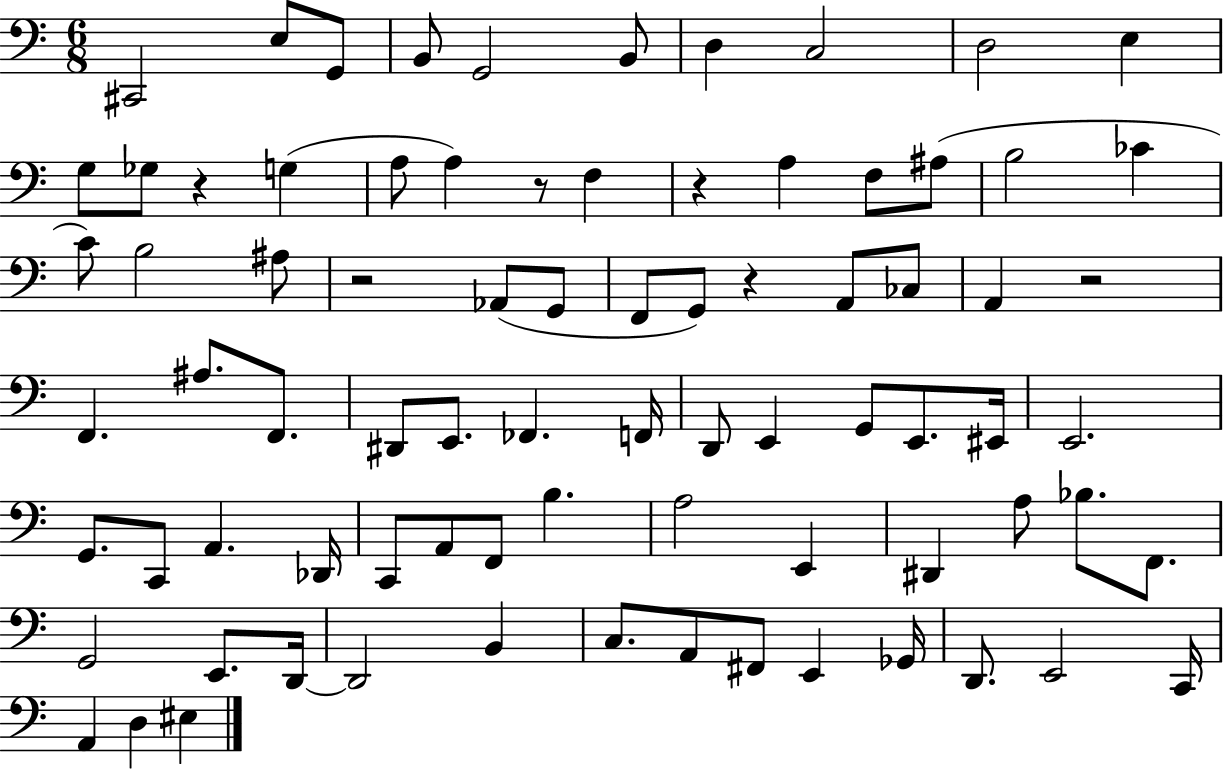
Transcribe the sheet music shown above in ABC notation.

X:1
T:
M:6/8
L:1/8
K:C clef=bass
^C,,4 E, G,, | B,, G,,4 B,, | D,2 C,4 | D,4 E,2 |
G, _G, z2 (=G,2 | A, A,2) z F,2 | z2 A,2 F, (^A, | B,4 _C2 |
C) B,4 ^A, | z4 (_A,, G,, | F,, G,,) z2 A,, _C, | A,,2 z4 |
F,,3 ^A,3/2 F,,3/2 | ^D,, E,,3/2 _F,,3 =F,,/2 | D,, E,,2 G,, E,,3/2 ^E,,/2 | E,,6 |
G,,3/2 C,, A,,3 _D,,/2 | C,, A,, F,, B,3 | A,4 E,,2 | ^D,,2 A, _B,3/2 F,,3/2 |
G,,4 E,,3/2 D,,/2- | D,,4 B,,2 | C,3/2 A,, ^F,, E,,2 _G,,/2 | D,,3/2 E,,4 C,,/2 |
A,,2 D,2 ^E,2 |]